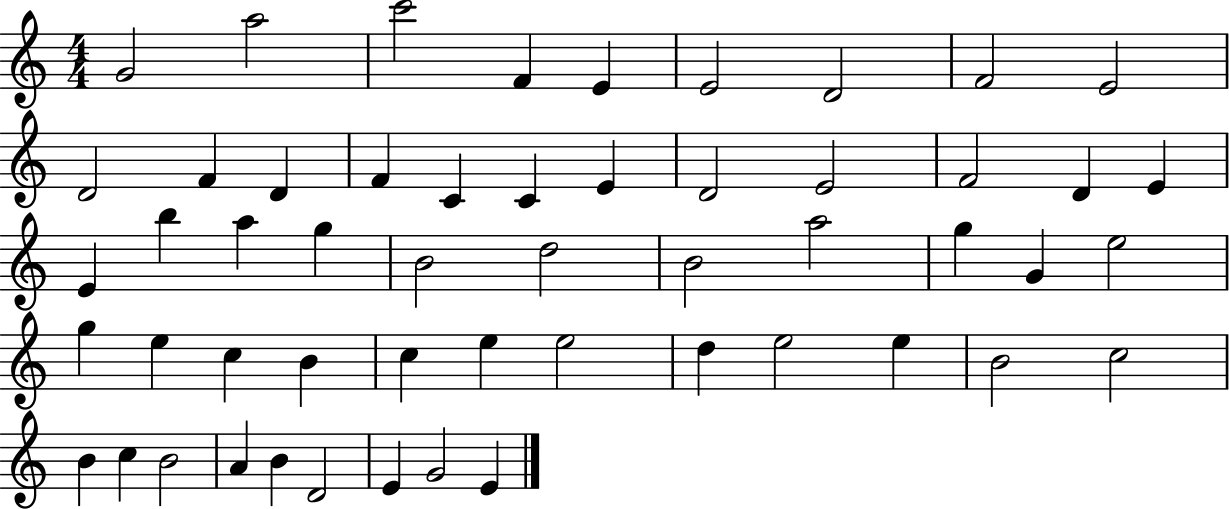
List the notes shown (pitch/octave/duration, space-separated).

G4/h A5/h C6/h F4/q E4/q E4/h D4/h F4/h E4/h D4/h F4/q D4/q F4/q C4/q C4/q E4/q D4/h E4/h F4/h D4/q E4/q E4/q B5/q A5/q G5/q B4/h D5/h B4/h A5/h G5/q G4/q E5/h G5/q E5/q C5/q B4/q C5/q E5/q E5/h D5/q E5/h E5/q B4/h C5/h B4/q C5/q B4/h A4/q B4/q D4/h E4/q G4/h E4/q